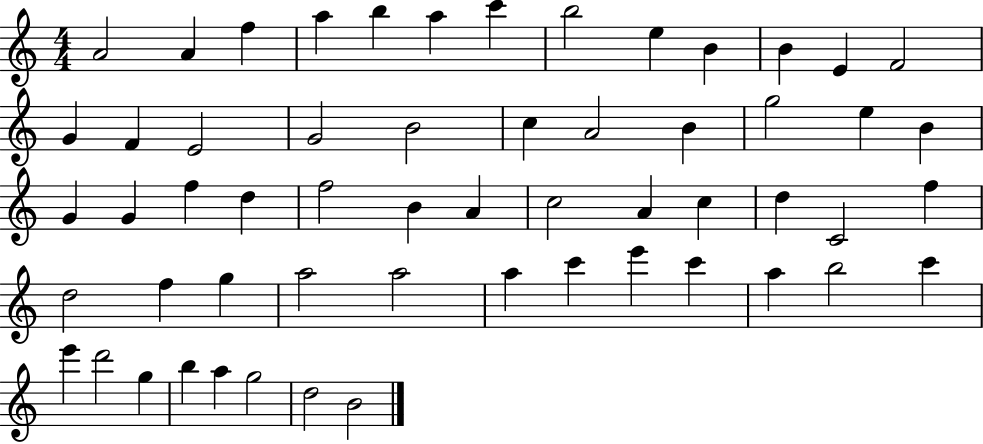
X:1
T:
M:4/4
L:1/8
K:C
A4 A2 f2 | a2 b2 a2 c'2 | b4 e2 B2 | B2 E2 F4 |
G2 F2 E4 | G4 B4 | c2 A4 B2 | g4 e2 B2 |
G2 G2 f2 d2 | f4 B2 A2 | c4 A2 c2 | d2 C4 f2 |
d4 f2 g2 | a4 a4 | a2 c'2 e'2 c'2 | a2 b4 c'2 |
e'2 d'4 g2 | b2 a2 g4 | d4 B4 |]